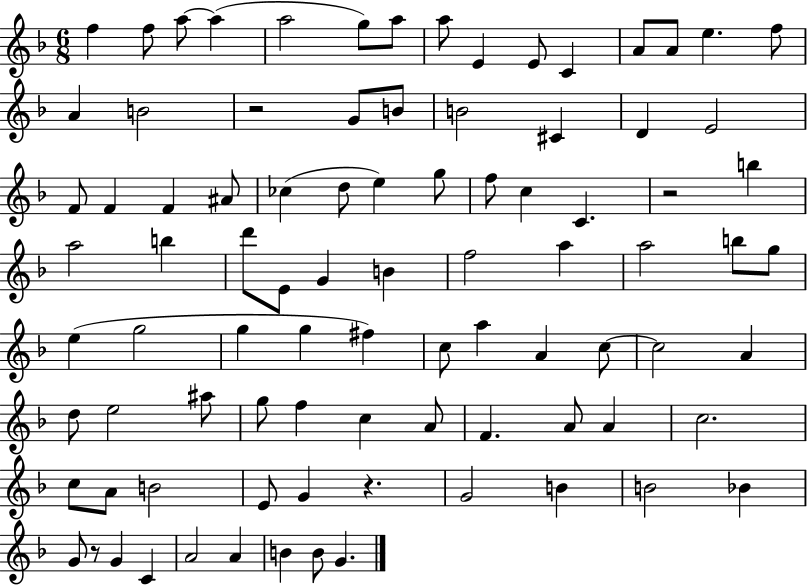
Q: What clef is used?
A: treble